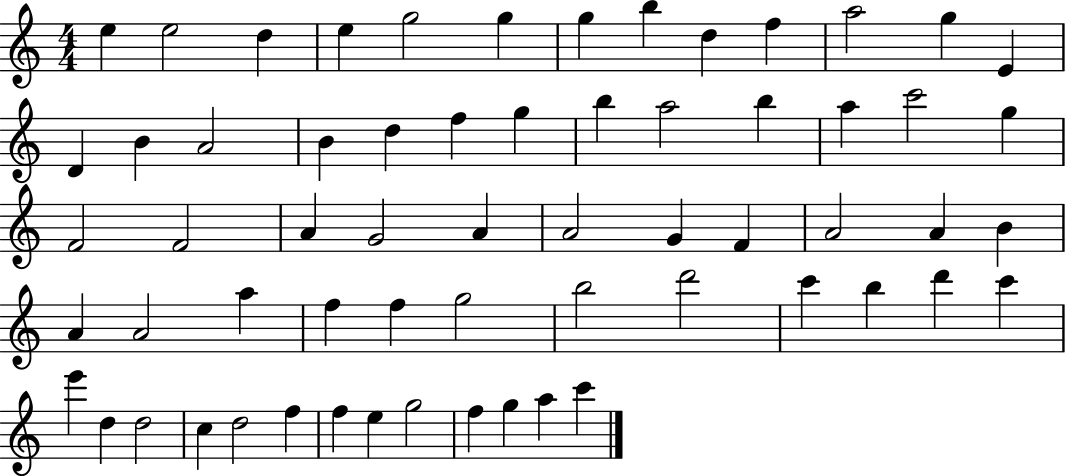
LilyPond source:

{
  \clef treble
  \numericTimeSignature
  \time 4/4
  \key c \major
  e''4 e''2 d''4 | e''4 g''2 g''4 | g''4 b''4 d''4 f''4 | a''2 g''4 e'4 | \break d'4 b'4 a'2 | b'4 d''4 f''4 g''4 | b''4 a''2 b''4 | a''4 c'''2 g''4 | \break f'2 f'2 | a'4 g'2 a'4 | a'2 g'4 f'4 | a'2 a'4 b'4 | \break a'4 a'2 a''4 | f''4 f''4 g''2 | b''2 d'''2 | c'''4 b''4 d'''4 c'''4 | \break e'''4 d''4 d''2 | c''4 d''2 f''4 | f''4 e''4 g''2 | f''4 g''4 a''4 c'''4 | \break \bar "|."
}